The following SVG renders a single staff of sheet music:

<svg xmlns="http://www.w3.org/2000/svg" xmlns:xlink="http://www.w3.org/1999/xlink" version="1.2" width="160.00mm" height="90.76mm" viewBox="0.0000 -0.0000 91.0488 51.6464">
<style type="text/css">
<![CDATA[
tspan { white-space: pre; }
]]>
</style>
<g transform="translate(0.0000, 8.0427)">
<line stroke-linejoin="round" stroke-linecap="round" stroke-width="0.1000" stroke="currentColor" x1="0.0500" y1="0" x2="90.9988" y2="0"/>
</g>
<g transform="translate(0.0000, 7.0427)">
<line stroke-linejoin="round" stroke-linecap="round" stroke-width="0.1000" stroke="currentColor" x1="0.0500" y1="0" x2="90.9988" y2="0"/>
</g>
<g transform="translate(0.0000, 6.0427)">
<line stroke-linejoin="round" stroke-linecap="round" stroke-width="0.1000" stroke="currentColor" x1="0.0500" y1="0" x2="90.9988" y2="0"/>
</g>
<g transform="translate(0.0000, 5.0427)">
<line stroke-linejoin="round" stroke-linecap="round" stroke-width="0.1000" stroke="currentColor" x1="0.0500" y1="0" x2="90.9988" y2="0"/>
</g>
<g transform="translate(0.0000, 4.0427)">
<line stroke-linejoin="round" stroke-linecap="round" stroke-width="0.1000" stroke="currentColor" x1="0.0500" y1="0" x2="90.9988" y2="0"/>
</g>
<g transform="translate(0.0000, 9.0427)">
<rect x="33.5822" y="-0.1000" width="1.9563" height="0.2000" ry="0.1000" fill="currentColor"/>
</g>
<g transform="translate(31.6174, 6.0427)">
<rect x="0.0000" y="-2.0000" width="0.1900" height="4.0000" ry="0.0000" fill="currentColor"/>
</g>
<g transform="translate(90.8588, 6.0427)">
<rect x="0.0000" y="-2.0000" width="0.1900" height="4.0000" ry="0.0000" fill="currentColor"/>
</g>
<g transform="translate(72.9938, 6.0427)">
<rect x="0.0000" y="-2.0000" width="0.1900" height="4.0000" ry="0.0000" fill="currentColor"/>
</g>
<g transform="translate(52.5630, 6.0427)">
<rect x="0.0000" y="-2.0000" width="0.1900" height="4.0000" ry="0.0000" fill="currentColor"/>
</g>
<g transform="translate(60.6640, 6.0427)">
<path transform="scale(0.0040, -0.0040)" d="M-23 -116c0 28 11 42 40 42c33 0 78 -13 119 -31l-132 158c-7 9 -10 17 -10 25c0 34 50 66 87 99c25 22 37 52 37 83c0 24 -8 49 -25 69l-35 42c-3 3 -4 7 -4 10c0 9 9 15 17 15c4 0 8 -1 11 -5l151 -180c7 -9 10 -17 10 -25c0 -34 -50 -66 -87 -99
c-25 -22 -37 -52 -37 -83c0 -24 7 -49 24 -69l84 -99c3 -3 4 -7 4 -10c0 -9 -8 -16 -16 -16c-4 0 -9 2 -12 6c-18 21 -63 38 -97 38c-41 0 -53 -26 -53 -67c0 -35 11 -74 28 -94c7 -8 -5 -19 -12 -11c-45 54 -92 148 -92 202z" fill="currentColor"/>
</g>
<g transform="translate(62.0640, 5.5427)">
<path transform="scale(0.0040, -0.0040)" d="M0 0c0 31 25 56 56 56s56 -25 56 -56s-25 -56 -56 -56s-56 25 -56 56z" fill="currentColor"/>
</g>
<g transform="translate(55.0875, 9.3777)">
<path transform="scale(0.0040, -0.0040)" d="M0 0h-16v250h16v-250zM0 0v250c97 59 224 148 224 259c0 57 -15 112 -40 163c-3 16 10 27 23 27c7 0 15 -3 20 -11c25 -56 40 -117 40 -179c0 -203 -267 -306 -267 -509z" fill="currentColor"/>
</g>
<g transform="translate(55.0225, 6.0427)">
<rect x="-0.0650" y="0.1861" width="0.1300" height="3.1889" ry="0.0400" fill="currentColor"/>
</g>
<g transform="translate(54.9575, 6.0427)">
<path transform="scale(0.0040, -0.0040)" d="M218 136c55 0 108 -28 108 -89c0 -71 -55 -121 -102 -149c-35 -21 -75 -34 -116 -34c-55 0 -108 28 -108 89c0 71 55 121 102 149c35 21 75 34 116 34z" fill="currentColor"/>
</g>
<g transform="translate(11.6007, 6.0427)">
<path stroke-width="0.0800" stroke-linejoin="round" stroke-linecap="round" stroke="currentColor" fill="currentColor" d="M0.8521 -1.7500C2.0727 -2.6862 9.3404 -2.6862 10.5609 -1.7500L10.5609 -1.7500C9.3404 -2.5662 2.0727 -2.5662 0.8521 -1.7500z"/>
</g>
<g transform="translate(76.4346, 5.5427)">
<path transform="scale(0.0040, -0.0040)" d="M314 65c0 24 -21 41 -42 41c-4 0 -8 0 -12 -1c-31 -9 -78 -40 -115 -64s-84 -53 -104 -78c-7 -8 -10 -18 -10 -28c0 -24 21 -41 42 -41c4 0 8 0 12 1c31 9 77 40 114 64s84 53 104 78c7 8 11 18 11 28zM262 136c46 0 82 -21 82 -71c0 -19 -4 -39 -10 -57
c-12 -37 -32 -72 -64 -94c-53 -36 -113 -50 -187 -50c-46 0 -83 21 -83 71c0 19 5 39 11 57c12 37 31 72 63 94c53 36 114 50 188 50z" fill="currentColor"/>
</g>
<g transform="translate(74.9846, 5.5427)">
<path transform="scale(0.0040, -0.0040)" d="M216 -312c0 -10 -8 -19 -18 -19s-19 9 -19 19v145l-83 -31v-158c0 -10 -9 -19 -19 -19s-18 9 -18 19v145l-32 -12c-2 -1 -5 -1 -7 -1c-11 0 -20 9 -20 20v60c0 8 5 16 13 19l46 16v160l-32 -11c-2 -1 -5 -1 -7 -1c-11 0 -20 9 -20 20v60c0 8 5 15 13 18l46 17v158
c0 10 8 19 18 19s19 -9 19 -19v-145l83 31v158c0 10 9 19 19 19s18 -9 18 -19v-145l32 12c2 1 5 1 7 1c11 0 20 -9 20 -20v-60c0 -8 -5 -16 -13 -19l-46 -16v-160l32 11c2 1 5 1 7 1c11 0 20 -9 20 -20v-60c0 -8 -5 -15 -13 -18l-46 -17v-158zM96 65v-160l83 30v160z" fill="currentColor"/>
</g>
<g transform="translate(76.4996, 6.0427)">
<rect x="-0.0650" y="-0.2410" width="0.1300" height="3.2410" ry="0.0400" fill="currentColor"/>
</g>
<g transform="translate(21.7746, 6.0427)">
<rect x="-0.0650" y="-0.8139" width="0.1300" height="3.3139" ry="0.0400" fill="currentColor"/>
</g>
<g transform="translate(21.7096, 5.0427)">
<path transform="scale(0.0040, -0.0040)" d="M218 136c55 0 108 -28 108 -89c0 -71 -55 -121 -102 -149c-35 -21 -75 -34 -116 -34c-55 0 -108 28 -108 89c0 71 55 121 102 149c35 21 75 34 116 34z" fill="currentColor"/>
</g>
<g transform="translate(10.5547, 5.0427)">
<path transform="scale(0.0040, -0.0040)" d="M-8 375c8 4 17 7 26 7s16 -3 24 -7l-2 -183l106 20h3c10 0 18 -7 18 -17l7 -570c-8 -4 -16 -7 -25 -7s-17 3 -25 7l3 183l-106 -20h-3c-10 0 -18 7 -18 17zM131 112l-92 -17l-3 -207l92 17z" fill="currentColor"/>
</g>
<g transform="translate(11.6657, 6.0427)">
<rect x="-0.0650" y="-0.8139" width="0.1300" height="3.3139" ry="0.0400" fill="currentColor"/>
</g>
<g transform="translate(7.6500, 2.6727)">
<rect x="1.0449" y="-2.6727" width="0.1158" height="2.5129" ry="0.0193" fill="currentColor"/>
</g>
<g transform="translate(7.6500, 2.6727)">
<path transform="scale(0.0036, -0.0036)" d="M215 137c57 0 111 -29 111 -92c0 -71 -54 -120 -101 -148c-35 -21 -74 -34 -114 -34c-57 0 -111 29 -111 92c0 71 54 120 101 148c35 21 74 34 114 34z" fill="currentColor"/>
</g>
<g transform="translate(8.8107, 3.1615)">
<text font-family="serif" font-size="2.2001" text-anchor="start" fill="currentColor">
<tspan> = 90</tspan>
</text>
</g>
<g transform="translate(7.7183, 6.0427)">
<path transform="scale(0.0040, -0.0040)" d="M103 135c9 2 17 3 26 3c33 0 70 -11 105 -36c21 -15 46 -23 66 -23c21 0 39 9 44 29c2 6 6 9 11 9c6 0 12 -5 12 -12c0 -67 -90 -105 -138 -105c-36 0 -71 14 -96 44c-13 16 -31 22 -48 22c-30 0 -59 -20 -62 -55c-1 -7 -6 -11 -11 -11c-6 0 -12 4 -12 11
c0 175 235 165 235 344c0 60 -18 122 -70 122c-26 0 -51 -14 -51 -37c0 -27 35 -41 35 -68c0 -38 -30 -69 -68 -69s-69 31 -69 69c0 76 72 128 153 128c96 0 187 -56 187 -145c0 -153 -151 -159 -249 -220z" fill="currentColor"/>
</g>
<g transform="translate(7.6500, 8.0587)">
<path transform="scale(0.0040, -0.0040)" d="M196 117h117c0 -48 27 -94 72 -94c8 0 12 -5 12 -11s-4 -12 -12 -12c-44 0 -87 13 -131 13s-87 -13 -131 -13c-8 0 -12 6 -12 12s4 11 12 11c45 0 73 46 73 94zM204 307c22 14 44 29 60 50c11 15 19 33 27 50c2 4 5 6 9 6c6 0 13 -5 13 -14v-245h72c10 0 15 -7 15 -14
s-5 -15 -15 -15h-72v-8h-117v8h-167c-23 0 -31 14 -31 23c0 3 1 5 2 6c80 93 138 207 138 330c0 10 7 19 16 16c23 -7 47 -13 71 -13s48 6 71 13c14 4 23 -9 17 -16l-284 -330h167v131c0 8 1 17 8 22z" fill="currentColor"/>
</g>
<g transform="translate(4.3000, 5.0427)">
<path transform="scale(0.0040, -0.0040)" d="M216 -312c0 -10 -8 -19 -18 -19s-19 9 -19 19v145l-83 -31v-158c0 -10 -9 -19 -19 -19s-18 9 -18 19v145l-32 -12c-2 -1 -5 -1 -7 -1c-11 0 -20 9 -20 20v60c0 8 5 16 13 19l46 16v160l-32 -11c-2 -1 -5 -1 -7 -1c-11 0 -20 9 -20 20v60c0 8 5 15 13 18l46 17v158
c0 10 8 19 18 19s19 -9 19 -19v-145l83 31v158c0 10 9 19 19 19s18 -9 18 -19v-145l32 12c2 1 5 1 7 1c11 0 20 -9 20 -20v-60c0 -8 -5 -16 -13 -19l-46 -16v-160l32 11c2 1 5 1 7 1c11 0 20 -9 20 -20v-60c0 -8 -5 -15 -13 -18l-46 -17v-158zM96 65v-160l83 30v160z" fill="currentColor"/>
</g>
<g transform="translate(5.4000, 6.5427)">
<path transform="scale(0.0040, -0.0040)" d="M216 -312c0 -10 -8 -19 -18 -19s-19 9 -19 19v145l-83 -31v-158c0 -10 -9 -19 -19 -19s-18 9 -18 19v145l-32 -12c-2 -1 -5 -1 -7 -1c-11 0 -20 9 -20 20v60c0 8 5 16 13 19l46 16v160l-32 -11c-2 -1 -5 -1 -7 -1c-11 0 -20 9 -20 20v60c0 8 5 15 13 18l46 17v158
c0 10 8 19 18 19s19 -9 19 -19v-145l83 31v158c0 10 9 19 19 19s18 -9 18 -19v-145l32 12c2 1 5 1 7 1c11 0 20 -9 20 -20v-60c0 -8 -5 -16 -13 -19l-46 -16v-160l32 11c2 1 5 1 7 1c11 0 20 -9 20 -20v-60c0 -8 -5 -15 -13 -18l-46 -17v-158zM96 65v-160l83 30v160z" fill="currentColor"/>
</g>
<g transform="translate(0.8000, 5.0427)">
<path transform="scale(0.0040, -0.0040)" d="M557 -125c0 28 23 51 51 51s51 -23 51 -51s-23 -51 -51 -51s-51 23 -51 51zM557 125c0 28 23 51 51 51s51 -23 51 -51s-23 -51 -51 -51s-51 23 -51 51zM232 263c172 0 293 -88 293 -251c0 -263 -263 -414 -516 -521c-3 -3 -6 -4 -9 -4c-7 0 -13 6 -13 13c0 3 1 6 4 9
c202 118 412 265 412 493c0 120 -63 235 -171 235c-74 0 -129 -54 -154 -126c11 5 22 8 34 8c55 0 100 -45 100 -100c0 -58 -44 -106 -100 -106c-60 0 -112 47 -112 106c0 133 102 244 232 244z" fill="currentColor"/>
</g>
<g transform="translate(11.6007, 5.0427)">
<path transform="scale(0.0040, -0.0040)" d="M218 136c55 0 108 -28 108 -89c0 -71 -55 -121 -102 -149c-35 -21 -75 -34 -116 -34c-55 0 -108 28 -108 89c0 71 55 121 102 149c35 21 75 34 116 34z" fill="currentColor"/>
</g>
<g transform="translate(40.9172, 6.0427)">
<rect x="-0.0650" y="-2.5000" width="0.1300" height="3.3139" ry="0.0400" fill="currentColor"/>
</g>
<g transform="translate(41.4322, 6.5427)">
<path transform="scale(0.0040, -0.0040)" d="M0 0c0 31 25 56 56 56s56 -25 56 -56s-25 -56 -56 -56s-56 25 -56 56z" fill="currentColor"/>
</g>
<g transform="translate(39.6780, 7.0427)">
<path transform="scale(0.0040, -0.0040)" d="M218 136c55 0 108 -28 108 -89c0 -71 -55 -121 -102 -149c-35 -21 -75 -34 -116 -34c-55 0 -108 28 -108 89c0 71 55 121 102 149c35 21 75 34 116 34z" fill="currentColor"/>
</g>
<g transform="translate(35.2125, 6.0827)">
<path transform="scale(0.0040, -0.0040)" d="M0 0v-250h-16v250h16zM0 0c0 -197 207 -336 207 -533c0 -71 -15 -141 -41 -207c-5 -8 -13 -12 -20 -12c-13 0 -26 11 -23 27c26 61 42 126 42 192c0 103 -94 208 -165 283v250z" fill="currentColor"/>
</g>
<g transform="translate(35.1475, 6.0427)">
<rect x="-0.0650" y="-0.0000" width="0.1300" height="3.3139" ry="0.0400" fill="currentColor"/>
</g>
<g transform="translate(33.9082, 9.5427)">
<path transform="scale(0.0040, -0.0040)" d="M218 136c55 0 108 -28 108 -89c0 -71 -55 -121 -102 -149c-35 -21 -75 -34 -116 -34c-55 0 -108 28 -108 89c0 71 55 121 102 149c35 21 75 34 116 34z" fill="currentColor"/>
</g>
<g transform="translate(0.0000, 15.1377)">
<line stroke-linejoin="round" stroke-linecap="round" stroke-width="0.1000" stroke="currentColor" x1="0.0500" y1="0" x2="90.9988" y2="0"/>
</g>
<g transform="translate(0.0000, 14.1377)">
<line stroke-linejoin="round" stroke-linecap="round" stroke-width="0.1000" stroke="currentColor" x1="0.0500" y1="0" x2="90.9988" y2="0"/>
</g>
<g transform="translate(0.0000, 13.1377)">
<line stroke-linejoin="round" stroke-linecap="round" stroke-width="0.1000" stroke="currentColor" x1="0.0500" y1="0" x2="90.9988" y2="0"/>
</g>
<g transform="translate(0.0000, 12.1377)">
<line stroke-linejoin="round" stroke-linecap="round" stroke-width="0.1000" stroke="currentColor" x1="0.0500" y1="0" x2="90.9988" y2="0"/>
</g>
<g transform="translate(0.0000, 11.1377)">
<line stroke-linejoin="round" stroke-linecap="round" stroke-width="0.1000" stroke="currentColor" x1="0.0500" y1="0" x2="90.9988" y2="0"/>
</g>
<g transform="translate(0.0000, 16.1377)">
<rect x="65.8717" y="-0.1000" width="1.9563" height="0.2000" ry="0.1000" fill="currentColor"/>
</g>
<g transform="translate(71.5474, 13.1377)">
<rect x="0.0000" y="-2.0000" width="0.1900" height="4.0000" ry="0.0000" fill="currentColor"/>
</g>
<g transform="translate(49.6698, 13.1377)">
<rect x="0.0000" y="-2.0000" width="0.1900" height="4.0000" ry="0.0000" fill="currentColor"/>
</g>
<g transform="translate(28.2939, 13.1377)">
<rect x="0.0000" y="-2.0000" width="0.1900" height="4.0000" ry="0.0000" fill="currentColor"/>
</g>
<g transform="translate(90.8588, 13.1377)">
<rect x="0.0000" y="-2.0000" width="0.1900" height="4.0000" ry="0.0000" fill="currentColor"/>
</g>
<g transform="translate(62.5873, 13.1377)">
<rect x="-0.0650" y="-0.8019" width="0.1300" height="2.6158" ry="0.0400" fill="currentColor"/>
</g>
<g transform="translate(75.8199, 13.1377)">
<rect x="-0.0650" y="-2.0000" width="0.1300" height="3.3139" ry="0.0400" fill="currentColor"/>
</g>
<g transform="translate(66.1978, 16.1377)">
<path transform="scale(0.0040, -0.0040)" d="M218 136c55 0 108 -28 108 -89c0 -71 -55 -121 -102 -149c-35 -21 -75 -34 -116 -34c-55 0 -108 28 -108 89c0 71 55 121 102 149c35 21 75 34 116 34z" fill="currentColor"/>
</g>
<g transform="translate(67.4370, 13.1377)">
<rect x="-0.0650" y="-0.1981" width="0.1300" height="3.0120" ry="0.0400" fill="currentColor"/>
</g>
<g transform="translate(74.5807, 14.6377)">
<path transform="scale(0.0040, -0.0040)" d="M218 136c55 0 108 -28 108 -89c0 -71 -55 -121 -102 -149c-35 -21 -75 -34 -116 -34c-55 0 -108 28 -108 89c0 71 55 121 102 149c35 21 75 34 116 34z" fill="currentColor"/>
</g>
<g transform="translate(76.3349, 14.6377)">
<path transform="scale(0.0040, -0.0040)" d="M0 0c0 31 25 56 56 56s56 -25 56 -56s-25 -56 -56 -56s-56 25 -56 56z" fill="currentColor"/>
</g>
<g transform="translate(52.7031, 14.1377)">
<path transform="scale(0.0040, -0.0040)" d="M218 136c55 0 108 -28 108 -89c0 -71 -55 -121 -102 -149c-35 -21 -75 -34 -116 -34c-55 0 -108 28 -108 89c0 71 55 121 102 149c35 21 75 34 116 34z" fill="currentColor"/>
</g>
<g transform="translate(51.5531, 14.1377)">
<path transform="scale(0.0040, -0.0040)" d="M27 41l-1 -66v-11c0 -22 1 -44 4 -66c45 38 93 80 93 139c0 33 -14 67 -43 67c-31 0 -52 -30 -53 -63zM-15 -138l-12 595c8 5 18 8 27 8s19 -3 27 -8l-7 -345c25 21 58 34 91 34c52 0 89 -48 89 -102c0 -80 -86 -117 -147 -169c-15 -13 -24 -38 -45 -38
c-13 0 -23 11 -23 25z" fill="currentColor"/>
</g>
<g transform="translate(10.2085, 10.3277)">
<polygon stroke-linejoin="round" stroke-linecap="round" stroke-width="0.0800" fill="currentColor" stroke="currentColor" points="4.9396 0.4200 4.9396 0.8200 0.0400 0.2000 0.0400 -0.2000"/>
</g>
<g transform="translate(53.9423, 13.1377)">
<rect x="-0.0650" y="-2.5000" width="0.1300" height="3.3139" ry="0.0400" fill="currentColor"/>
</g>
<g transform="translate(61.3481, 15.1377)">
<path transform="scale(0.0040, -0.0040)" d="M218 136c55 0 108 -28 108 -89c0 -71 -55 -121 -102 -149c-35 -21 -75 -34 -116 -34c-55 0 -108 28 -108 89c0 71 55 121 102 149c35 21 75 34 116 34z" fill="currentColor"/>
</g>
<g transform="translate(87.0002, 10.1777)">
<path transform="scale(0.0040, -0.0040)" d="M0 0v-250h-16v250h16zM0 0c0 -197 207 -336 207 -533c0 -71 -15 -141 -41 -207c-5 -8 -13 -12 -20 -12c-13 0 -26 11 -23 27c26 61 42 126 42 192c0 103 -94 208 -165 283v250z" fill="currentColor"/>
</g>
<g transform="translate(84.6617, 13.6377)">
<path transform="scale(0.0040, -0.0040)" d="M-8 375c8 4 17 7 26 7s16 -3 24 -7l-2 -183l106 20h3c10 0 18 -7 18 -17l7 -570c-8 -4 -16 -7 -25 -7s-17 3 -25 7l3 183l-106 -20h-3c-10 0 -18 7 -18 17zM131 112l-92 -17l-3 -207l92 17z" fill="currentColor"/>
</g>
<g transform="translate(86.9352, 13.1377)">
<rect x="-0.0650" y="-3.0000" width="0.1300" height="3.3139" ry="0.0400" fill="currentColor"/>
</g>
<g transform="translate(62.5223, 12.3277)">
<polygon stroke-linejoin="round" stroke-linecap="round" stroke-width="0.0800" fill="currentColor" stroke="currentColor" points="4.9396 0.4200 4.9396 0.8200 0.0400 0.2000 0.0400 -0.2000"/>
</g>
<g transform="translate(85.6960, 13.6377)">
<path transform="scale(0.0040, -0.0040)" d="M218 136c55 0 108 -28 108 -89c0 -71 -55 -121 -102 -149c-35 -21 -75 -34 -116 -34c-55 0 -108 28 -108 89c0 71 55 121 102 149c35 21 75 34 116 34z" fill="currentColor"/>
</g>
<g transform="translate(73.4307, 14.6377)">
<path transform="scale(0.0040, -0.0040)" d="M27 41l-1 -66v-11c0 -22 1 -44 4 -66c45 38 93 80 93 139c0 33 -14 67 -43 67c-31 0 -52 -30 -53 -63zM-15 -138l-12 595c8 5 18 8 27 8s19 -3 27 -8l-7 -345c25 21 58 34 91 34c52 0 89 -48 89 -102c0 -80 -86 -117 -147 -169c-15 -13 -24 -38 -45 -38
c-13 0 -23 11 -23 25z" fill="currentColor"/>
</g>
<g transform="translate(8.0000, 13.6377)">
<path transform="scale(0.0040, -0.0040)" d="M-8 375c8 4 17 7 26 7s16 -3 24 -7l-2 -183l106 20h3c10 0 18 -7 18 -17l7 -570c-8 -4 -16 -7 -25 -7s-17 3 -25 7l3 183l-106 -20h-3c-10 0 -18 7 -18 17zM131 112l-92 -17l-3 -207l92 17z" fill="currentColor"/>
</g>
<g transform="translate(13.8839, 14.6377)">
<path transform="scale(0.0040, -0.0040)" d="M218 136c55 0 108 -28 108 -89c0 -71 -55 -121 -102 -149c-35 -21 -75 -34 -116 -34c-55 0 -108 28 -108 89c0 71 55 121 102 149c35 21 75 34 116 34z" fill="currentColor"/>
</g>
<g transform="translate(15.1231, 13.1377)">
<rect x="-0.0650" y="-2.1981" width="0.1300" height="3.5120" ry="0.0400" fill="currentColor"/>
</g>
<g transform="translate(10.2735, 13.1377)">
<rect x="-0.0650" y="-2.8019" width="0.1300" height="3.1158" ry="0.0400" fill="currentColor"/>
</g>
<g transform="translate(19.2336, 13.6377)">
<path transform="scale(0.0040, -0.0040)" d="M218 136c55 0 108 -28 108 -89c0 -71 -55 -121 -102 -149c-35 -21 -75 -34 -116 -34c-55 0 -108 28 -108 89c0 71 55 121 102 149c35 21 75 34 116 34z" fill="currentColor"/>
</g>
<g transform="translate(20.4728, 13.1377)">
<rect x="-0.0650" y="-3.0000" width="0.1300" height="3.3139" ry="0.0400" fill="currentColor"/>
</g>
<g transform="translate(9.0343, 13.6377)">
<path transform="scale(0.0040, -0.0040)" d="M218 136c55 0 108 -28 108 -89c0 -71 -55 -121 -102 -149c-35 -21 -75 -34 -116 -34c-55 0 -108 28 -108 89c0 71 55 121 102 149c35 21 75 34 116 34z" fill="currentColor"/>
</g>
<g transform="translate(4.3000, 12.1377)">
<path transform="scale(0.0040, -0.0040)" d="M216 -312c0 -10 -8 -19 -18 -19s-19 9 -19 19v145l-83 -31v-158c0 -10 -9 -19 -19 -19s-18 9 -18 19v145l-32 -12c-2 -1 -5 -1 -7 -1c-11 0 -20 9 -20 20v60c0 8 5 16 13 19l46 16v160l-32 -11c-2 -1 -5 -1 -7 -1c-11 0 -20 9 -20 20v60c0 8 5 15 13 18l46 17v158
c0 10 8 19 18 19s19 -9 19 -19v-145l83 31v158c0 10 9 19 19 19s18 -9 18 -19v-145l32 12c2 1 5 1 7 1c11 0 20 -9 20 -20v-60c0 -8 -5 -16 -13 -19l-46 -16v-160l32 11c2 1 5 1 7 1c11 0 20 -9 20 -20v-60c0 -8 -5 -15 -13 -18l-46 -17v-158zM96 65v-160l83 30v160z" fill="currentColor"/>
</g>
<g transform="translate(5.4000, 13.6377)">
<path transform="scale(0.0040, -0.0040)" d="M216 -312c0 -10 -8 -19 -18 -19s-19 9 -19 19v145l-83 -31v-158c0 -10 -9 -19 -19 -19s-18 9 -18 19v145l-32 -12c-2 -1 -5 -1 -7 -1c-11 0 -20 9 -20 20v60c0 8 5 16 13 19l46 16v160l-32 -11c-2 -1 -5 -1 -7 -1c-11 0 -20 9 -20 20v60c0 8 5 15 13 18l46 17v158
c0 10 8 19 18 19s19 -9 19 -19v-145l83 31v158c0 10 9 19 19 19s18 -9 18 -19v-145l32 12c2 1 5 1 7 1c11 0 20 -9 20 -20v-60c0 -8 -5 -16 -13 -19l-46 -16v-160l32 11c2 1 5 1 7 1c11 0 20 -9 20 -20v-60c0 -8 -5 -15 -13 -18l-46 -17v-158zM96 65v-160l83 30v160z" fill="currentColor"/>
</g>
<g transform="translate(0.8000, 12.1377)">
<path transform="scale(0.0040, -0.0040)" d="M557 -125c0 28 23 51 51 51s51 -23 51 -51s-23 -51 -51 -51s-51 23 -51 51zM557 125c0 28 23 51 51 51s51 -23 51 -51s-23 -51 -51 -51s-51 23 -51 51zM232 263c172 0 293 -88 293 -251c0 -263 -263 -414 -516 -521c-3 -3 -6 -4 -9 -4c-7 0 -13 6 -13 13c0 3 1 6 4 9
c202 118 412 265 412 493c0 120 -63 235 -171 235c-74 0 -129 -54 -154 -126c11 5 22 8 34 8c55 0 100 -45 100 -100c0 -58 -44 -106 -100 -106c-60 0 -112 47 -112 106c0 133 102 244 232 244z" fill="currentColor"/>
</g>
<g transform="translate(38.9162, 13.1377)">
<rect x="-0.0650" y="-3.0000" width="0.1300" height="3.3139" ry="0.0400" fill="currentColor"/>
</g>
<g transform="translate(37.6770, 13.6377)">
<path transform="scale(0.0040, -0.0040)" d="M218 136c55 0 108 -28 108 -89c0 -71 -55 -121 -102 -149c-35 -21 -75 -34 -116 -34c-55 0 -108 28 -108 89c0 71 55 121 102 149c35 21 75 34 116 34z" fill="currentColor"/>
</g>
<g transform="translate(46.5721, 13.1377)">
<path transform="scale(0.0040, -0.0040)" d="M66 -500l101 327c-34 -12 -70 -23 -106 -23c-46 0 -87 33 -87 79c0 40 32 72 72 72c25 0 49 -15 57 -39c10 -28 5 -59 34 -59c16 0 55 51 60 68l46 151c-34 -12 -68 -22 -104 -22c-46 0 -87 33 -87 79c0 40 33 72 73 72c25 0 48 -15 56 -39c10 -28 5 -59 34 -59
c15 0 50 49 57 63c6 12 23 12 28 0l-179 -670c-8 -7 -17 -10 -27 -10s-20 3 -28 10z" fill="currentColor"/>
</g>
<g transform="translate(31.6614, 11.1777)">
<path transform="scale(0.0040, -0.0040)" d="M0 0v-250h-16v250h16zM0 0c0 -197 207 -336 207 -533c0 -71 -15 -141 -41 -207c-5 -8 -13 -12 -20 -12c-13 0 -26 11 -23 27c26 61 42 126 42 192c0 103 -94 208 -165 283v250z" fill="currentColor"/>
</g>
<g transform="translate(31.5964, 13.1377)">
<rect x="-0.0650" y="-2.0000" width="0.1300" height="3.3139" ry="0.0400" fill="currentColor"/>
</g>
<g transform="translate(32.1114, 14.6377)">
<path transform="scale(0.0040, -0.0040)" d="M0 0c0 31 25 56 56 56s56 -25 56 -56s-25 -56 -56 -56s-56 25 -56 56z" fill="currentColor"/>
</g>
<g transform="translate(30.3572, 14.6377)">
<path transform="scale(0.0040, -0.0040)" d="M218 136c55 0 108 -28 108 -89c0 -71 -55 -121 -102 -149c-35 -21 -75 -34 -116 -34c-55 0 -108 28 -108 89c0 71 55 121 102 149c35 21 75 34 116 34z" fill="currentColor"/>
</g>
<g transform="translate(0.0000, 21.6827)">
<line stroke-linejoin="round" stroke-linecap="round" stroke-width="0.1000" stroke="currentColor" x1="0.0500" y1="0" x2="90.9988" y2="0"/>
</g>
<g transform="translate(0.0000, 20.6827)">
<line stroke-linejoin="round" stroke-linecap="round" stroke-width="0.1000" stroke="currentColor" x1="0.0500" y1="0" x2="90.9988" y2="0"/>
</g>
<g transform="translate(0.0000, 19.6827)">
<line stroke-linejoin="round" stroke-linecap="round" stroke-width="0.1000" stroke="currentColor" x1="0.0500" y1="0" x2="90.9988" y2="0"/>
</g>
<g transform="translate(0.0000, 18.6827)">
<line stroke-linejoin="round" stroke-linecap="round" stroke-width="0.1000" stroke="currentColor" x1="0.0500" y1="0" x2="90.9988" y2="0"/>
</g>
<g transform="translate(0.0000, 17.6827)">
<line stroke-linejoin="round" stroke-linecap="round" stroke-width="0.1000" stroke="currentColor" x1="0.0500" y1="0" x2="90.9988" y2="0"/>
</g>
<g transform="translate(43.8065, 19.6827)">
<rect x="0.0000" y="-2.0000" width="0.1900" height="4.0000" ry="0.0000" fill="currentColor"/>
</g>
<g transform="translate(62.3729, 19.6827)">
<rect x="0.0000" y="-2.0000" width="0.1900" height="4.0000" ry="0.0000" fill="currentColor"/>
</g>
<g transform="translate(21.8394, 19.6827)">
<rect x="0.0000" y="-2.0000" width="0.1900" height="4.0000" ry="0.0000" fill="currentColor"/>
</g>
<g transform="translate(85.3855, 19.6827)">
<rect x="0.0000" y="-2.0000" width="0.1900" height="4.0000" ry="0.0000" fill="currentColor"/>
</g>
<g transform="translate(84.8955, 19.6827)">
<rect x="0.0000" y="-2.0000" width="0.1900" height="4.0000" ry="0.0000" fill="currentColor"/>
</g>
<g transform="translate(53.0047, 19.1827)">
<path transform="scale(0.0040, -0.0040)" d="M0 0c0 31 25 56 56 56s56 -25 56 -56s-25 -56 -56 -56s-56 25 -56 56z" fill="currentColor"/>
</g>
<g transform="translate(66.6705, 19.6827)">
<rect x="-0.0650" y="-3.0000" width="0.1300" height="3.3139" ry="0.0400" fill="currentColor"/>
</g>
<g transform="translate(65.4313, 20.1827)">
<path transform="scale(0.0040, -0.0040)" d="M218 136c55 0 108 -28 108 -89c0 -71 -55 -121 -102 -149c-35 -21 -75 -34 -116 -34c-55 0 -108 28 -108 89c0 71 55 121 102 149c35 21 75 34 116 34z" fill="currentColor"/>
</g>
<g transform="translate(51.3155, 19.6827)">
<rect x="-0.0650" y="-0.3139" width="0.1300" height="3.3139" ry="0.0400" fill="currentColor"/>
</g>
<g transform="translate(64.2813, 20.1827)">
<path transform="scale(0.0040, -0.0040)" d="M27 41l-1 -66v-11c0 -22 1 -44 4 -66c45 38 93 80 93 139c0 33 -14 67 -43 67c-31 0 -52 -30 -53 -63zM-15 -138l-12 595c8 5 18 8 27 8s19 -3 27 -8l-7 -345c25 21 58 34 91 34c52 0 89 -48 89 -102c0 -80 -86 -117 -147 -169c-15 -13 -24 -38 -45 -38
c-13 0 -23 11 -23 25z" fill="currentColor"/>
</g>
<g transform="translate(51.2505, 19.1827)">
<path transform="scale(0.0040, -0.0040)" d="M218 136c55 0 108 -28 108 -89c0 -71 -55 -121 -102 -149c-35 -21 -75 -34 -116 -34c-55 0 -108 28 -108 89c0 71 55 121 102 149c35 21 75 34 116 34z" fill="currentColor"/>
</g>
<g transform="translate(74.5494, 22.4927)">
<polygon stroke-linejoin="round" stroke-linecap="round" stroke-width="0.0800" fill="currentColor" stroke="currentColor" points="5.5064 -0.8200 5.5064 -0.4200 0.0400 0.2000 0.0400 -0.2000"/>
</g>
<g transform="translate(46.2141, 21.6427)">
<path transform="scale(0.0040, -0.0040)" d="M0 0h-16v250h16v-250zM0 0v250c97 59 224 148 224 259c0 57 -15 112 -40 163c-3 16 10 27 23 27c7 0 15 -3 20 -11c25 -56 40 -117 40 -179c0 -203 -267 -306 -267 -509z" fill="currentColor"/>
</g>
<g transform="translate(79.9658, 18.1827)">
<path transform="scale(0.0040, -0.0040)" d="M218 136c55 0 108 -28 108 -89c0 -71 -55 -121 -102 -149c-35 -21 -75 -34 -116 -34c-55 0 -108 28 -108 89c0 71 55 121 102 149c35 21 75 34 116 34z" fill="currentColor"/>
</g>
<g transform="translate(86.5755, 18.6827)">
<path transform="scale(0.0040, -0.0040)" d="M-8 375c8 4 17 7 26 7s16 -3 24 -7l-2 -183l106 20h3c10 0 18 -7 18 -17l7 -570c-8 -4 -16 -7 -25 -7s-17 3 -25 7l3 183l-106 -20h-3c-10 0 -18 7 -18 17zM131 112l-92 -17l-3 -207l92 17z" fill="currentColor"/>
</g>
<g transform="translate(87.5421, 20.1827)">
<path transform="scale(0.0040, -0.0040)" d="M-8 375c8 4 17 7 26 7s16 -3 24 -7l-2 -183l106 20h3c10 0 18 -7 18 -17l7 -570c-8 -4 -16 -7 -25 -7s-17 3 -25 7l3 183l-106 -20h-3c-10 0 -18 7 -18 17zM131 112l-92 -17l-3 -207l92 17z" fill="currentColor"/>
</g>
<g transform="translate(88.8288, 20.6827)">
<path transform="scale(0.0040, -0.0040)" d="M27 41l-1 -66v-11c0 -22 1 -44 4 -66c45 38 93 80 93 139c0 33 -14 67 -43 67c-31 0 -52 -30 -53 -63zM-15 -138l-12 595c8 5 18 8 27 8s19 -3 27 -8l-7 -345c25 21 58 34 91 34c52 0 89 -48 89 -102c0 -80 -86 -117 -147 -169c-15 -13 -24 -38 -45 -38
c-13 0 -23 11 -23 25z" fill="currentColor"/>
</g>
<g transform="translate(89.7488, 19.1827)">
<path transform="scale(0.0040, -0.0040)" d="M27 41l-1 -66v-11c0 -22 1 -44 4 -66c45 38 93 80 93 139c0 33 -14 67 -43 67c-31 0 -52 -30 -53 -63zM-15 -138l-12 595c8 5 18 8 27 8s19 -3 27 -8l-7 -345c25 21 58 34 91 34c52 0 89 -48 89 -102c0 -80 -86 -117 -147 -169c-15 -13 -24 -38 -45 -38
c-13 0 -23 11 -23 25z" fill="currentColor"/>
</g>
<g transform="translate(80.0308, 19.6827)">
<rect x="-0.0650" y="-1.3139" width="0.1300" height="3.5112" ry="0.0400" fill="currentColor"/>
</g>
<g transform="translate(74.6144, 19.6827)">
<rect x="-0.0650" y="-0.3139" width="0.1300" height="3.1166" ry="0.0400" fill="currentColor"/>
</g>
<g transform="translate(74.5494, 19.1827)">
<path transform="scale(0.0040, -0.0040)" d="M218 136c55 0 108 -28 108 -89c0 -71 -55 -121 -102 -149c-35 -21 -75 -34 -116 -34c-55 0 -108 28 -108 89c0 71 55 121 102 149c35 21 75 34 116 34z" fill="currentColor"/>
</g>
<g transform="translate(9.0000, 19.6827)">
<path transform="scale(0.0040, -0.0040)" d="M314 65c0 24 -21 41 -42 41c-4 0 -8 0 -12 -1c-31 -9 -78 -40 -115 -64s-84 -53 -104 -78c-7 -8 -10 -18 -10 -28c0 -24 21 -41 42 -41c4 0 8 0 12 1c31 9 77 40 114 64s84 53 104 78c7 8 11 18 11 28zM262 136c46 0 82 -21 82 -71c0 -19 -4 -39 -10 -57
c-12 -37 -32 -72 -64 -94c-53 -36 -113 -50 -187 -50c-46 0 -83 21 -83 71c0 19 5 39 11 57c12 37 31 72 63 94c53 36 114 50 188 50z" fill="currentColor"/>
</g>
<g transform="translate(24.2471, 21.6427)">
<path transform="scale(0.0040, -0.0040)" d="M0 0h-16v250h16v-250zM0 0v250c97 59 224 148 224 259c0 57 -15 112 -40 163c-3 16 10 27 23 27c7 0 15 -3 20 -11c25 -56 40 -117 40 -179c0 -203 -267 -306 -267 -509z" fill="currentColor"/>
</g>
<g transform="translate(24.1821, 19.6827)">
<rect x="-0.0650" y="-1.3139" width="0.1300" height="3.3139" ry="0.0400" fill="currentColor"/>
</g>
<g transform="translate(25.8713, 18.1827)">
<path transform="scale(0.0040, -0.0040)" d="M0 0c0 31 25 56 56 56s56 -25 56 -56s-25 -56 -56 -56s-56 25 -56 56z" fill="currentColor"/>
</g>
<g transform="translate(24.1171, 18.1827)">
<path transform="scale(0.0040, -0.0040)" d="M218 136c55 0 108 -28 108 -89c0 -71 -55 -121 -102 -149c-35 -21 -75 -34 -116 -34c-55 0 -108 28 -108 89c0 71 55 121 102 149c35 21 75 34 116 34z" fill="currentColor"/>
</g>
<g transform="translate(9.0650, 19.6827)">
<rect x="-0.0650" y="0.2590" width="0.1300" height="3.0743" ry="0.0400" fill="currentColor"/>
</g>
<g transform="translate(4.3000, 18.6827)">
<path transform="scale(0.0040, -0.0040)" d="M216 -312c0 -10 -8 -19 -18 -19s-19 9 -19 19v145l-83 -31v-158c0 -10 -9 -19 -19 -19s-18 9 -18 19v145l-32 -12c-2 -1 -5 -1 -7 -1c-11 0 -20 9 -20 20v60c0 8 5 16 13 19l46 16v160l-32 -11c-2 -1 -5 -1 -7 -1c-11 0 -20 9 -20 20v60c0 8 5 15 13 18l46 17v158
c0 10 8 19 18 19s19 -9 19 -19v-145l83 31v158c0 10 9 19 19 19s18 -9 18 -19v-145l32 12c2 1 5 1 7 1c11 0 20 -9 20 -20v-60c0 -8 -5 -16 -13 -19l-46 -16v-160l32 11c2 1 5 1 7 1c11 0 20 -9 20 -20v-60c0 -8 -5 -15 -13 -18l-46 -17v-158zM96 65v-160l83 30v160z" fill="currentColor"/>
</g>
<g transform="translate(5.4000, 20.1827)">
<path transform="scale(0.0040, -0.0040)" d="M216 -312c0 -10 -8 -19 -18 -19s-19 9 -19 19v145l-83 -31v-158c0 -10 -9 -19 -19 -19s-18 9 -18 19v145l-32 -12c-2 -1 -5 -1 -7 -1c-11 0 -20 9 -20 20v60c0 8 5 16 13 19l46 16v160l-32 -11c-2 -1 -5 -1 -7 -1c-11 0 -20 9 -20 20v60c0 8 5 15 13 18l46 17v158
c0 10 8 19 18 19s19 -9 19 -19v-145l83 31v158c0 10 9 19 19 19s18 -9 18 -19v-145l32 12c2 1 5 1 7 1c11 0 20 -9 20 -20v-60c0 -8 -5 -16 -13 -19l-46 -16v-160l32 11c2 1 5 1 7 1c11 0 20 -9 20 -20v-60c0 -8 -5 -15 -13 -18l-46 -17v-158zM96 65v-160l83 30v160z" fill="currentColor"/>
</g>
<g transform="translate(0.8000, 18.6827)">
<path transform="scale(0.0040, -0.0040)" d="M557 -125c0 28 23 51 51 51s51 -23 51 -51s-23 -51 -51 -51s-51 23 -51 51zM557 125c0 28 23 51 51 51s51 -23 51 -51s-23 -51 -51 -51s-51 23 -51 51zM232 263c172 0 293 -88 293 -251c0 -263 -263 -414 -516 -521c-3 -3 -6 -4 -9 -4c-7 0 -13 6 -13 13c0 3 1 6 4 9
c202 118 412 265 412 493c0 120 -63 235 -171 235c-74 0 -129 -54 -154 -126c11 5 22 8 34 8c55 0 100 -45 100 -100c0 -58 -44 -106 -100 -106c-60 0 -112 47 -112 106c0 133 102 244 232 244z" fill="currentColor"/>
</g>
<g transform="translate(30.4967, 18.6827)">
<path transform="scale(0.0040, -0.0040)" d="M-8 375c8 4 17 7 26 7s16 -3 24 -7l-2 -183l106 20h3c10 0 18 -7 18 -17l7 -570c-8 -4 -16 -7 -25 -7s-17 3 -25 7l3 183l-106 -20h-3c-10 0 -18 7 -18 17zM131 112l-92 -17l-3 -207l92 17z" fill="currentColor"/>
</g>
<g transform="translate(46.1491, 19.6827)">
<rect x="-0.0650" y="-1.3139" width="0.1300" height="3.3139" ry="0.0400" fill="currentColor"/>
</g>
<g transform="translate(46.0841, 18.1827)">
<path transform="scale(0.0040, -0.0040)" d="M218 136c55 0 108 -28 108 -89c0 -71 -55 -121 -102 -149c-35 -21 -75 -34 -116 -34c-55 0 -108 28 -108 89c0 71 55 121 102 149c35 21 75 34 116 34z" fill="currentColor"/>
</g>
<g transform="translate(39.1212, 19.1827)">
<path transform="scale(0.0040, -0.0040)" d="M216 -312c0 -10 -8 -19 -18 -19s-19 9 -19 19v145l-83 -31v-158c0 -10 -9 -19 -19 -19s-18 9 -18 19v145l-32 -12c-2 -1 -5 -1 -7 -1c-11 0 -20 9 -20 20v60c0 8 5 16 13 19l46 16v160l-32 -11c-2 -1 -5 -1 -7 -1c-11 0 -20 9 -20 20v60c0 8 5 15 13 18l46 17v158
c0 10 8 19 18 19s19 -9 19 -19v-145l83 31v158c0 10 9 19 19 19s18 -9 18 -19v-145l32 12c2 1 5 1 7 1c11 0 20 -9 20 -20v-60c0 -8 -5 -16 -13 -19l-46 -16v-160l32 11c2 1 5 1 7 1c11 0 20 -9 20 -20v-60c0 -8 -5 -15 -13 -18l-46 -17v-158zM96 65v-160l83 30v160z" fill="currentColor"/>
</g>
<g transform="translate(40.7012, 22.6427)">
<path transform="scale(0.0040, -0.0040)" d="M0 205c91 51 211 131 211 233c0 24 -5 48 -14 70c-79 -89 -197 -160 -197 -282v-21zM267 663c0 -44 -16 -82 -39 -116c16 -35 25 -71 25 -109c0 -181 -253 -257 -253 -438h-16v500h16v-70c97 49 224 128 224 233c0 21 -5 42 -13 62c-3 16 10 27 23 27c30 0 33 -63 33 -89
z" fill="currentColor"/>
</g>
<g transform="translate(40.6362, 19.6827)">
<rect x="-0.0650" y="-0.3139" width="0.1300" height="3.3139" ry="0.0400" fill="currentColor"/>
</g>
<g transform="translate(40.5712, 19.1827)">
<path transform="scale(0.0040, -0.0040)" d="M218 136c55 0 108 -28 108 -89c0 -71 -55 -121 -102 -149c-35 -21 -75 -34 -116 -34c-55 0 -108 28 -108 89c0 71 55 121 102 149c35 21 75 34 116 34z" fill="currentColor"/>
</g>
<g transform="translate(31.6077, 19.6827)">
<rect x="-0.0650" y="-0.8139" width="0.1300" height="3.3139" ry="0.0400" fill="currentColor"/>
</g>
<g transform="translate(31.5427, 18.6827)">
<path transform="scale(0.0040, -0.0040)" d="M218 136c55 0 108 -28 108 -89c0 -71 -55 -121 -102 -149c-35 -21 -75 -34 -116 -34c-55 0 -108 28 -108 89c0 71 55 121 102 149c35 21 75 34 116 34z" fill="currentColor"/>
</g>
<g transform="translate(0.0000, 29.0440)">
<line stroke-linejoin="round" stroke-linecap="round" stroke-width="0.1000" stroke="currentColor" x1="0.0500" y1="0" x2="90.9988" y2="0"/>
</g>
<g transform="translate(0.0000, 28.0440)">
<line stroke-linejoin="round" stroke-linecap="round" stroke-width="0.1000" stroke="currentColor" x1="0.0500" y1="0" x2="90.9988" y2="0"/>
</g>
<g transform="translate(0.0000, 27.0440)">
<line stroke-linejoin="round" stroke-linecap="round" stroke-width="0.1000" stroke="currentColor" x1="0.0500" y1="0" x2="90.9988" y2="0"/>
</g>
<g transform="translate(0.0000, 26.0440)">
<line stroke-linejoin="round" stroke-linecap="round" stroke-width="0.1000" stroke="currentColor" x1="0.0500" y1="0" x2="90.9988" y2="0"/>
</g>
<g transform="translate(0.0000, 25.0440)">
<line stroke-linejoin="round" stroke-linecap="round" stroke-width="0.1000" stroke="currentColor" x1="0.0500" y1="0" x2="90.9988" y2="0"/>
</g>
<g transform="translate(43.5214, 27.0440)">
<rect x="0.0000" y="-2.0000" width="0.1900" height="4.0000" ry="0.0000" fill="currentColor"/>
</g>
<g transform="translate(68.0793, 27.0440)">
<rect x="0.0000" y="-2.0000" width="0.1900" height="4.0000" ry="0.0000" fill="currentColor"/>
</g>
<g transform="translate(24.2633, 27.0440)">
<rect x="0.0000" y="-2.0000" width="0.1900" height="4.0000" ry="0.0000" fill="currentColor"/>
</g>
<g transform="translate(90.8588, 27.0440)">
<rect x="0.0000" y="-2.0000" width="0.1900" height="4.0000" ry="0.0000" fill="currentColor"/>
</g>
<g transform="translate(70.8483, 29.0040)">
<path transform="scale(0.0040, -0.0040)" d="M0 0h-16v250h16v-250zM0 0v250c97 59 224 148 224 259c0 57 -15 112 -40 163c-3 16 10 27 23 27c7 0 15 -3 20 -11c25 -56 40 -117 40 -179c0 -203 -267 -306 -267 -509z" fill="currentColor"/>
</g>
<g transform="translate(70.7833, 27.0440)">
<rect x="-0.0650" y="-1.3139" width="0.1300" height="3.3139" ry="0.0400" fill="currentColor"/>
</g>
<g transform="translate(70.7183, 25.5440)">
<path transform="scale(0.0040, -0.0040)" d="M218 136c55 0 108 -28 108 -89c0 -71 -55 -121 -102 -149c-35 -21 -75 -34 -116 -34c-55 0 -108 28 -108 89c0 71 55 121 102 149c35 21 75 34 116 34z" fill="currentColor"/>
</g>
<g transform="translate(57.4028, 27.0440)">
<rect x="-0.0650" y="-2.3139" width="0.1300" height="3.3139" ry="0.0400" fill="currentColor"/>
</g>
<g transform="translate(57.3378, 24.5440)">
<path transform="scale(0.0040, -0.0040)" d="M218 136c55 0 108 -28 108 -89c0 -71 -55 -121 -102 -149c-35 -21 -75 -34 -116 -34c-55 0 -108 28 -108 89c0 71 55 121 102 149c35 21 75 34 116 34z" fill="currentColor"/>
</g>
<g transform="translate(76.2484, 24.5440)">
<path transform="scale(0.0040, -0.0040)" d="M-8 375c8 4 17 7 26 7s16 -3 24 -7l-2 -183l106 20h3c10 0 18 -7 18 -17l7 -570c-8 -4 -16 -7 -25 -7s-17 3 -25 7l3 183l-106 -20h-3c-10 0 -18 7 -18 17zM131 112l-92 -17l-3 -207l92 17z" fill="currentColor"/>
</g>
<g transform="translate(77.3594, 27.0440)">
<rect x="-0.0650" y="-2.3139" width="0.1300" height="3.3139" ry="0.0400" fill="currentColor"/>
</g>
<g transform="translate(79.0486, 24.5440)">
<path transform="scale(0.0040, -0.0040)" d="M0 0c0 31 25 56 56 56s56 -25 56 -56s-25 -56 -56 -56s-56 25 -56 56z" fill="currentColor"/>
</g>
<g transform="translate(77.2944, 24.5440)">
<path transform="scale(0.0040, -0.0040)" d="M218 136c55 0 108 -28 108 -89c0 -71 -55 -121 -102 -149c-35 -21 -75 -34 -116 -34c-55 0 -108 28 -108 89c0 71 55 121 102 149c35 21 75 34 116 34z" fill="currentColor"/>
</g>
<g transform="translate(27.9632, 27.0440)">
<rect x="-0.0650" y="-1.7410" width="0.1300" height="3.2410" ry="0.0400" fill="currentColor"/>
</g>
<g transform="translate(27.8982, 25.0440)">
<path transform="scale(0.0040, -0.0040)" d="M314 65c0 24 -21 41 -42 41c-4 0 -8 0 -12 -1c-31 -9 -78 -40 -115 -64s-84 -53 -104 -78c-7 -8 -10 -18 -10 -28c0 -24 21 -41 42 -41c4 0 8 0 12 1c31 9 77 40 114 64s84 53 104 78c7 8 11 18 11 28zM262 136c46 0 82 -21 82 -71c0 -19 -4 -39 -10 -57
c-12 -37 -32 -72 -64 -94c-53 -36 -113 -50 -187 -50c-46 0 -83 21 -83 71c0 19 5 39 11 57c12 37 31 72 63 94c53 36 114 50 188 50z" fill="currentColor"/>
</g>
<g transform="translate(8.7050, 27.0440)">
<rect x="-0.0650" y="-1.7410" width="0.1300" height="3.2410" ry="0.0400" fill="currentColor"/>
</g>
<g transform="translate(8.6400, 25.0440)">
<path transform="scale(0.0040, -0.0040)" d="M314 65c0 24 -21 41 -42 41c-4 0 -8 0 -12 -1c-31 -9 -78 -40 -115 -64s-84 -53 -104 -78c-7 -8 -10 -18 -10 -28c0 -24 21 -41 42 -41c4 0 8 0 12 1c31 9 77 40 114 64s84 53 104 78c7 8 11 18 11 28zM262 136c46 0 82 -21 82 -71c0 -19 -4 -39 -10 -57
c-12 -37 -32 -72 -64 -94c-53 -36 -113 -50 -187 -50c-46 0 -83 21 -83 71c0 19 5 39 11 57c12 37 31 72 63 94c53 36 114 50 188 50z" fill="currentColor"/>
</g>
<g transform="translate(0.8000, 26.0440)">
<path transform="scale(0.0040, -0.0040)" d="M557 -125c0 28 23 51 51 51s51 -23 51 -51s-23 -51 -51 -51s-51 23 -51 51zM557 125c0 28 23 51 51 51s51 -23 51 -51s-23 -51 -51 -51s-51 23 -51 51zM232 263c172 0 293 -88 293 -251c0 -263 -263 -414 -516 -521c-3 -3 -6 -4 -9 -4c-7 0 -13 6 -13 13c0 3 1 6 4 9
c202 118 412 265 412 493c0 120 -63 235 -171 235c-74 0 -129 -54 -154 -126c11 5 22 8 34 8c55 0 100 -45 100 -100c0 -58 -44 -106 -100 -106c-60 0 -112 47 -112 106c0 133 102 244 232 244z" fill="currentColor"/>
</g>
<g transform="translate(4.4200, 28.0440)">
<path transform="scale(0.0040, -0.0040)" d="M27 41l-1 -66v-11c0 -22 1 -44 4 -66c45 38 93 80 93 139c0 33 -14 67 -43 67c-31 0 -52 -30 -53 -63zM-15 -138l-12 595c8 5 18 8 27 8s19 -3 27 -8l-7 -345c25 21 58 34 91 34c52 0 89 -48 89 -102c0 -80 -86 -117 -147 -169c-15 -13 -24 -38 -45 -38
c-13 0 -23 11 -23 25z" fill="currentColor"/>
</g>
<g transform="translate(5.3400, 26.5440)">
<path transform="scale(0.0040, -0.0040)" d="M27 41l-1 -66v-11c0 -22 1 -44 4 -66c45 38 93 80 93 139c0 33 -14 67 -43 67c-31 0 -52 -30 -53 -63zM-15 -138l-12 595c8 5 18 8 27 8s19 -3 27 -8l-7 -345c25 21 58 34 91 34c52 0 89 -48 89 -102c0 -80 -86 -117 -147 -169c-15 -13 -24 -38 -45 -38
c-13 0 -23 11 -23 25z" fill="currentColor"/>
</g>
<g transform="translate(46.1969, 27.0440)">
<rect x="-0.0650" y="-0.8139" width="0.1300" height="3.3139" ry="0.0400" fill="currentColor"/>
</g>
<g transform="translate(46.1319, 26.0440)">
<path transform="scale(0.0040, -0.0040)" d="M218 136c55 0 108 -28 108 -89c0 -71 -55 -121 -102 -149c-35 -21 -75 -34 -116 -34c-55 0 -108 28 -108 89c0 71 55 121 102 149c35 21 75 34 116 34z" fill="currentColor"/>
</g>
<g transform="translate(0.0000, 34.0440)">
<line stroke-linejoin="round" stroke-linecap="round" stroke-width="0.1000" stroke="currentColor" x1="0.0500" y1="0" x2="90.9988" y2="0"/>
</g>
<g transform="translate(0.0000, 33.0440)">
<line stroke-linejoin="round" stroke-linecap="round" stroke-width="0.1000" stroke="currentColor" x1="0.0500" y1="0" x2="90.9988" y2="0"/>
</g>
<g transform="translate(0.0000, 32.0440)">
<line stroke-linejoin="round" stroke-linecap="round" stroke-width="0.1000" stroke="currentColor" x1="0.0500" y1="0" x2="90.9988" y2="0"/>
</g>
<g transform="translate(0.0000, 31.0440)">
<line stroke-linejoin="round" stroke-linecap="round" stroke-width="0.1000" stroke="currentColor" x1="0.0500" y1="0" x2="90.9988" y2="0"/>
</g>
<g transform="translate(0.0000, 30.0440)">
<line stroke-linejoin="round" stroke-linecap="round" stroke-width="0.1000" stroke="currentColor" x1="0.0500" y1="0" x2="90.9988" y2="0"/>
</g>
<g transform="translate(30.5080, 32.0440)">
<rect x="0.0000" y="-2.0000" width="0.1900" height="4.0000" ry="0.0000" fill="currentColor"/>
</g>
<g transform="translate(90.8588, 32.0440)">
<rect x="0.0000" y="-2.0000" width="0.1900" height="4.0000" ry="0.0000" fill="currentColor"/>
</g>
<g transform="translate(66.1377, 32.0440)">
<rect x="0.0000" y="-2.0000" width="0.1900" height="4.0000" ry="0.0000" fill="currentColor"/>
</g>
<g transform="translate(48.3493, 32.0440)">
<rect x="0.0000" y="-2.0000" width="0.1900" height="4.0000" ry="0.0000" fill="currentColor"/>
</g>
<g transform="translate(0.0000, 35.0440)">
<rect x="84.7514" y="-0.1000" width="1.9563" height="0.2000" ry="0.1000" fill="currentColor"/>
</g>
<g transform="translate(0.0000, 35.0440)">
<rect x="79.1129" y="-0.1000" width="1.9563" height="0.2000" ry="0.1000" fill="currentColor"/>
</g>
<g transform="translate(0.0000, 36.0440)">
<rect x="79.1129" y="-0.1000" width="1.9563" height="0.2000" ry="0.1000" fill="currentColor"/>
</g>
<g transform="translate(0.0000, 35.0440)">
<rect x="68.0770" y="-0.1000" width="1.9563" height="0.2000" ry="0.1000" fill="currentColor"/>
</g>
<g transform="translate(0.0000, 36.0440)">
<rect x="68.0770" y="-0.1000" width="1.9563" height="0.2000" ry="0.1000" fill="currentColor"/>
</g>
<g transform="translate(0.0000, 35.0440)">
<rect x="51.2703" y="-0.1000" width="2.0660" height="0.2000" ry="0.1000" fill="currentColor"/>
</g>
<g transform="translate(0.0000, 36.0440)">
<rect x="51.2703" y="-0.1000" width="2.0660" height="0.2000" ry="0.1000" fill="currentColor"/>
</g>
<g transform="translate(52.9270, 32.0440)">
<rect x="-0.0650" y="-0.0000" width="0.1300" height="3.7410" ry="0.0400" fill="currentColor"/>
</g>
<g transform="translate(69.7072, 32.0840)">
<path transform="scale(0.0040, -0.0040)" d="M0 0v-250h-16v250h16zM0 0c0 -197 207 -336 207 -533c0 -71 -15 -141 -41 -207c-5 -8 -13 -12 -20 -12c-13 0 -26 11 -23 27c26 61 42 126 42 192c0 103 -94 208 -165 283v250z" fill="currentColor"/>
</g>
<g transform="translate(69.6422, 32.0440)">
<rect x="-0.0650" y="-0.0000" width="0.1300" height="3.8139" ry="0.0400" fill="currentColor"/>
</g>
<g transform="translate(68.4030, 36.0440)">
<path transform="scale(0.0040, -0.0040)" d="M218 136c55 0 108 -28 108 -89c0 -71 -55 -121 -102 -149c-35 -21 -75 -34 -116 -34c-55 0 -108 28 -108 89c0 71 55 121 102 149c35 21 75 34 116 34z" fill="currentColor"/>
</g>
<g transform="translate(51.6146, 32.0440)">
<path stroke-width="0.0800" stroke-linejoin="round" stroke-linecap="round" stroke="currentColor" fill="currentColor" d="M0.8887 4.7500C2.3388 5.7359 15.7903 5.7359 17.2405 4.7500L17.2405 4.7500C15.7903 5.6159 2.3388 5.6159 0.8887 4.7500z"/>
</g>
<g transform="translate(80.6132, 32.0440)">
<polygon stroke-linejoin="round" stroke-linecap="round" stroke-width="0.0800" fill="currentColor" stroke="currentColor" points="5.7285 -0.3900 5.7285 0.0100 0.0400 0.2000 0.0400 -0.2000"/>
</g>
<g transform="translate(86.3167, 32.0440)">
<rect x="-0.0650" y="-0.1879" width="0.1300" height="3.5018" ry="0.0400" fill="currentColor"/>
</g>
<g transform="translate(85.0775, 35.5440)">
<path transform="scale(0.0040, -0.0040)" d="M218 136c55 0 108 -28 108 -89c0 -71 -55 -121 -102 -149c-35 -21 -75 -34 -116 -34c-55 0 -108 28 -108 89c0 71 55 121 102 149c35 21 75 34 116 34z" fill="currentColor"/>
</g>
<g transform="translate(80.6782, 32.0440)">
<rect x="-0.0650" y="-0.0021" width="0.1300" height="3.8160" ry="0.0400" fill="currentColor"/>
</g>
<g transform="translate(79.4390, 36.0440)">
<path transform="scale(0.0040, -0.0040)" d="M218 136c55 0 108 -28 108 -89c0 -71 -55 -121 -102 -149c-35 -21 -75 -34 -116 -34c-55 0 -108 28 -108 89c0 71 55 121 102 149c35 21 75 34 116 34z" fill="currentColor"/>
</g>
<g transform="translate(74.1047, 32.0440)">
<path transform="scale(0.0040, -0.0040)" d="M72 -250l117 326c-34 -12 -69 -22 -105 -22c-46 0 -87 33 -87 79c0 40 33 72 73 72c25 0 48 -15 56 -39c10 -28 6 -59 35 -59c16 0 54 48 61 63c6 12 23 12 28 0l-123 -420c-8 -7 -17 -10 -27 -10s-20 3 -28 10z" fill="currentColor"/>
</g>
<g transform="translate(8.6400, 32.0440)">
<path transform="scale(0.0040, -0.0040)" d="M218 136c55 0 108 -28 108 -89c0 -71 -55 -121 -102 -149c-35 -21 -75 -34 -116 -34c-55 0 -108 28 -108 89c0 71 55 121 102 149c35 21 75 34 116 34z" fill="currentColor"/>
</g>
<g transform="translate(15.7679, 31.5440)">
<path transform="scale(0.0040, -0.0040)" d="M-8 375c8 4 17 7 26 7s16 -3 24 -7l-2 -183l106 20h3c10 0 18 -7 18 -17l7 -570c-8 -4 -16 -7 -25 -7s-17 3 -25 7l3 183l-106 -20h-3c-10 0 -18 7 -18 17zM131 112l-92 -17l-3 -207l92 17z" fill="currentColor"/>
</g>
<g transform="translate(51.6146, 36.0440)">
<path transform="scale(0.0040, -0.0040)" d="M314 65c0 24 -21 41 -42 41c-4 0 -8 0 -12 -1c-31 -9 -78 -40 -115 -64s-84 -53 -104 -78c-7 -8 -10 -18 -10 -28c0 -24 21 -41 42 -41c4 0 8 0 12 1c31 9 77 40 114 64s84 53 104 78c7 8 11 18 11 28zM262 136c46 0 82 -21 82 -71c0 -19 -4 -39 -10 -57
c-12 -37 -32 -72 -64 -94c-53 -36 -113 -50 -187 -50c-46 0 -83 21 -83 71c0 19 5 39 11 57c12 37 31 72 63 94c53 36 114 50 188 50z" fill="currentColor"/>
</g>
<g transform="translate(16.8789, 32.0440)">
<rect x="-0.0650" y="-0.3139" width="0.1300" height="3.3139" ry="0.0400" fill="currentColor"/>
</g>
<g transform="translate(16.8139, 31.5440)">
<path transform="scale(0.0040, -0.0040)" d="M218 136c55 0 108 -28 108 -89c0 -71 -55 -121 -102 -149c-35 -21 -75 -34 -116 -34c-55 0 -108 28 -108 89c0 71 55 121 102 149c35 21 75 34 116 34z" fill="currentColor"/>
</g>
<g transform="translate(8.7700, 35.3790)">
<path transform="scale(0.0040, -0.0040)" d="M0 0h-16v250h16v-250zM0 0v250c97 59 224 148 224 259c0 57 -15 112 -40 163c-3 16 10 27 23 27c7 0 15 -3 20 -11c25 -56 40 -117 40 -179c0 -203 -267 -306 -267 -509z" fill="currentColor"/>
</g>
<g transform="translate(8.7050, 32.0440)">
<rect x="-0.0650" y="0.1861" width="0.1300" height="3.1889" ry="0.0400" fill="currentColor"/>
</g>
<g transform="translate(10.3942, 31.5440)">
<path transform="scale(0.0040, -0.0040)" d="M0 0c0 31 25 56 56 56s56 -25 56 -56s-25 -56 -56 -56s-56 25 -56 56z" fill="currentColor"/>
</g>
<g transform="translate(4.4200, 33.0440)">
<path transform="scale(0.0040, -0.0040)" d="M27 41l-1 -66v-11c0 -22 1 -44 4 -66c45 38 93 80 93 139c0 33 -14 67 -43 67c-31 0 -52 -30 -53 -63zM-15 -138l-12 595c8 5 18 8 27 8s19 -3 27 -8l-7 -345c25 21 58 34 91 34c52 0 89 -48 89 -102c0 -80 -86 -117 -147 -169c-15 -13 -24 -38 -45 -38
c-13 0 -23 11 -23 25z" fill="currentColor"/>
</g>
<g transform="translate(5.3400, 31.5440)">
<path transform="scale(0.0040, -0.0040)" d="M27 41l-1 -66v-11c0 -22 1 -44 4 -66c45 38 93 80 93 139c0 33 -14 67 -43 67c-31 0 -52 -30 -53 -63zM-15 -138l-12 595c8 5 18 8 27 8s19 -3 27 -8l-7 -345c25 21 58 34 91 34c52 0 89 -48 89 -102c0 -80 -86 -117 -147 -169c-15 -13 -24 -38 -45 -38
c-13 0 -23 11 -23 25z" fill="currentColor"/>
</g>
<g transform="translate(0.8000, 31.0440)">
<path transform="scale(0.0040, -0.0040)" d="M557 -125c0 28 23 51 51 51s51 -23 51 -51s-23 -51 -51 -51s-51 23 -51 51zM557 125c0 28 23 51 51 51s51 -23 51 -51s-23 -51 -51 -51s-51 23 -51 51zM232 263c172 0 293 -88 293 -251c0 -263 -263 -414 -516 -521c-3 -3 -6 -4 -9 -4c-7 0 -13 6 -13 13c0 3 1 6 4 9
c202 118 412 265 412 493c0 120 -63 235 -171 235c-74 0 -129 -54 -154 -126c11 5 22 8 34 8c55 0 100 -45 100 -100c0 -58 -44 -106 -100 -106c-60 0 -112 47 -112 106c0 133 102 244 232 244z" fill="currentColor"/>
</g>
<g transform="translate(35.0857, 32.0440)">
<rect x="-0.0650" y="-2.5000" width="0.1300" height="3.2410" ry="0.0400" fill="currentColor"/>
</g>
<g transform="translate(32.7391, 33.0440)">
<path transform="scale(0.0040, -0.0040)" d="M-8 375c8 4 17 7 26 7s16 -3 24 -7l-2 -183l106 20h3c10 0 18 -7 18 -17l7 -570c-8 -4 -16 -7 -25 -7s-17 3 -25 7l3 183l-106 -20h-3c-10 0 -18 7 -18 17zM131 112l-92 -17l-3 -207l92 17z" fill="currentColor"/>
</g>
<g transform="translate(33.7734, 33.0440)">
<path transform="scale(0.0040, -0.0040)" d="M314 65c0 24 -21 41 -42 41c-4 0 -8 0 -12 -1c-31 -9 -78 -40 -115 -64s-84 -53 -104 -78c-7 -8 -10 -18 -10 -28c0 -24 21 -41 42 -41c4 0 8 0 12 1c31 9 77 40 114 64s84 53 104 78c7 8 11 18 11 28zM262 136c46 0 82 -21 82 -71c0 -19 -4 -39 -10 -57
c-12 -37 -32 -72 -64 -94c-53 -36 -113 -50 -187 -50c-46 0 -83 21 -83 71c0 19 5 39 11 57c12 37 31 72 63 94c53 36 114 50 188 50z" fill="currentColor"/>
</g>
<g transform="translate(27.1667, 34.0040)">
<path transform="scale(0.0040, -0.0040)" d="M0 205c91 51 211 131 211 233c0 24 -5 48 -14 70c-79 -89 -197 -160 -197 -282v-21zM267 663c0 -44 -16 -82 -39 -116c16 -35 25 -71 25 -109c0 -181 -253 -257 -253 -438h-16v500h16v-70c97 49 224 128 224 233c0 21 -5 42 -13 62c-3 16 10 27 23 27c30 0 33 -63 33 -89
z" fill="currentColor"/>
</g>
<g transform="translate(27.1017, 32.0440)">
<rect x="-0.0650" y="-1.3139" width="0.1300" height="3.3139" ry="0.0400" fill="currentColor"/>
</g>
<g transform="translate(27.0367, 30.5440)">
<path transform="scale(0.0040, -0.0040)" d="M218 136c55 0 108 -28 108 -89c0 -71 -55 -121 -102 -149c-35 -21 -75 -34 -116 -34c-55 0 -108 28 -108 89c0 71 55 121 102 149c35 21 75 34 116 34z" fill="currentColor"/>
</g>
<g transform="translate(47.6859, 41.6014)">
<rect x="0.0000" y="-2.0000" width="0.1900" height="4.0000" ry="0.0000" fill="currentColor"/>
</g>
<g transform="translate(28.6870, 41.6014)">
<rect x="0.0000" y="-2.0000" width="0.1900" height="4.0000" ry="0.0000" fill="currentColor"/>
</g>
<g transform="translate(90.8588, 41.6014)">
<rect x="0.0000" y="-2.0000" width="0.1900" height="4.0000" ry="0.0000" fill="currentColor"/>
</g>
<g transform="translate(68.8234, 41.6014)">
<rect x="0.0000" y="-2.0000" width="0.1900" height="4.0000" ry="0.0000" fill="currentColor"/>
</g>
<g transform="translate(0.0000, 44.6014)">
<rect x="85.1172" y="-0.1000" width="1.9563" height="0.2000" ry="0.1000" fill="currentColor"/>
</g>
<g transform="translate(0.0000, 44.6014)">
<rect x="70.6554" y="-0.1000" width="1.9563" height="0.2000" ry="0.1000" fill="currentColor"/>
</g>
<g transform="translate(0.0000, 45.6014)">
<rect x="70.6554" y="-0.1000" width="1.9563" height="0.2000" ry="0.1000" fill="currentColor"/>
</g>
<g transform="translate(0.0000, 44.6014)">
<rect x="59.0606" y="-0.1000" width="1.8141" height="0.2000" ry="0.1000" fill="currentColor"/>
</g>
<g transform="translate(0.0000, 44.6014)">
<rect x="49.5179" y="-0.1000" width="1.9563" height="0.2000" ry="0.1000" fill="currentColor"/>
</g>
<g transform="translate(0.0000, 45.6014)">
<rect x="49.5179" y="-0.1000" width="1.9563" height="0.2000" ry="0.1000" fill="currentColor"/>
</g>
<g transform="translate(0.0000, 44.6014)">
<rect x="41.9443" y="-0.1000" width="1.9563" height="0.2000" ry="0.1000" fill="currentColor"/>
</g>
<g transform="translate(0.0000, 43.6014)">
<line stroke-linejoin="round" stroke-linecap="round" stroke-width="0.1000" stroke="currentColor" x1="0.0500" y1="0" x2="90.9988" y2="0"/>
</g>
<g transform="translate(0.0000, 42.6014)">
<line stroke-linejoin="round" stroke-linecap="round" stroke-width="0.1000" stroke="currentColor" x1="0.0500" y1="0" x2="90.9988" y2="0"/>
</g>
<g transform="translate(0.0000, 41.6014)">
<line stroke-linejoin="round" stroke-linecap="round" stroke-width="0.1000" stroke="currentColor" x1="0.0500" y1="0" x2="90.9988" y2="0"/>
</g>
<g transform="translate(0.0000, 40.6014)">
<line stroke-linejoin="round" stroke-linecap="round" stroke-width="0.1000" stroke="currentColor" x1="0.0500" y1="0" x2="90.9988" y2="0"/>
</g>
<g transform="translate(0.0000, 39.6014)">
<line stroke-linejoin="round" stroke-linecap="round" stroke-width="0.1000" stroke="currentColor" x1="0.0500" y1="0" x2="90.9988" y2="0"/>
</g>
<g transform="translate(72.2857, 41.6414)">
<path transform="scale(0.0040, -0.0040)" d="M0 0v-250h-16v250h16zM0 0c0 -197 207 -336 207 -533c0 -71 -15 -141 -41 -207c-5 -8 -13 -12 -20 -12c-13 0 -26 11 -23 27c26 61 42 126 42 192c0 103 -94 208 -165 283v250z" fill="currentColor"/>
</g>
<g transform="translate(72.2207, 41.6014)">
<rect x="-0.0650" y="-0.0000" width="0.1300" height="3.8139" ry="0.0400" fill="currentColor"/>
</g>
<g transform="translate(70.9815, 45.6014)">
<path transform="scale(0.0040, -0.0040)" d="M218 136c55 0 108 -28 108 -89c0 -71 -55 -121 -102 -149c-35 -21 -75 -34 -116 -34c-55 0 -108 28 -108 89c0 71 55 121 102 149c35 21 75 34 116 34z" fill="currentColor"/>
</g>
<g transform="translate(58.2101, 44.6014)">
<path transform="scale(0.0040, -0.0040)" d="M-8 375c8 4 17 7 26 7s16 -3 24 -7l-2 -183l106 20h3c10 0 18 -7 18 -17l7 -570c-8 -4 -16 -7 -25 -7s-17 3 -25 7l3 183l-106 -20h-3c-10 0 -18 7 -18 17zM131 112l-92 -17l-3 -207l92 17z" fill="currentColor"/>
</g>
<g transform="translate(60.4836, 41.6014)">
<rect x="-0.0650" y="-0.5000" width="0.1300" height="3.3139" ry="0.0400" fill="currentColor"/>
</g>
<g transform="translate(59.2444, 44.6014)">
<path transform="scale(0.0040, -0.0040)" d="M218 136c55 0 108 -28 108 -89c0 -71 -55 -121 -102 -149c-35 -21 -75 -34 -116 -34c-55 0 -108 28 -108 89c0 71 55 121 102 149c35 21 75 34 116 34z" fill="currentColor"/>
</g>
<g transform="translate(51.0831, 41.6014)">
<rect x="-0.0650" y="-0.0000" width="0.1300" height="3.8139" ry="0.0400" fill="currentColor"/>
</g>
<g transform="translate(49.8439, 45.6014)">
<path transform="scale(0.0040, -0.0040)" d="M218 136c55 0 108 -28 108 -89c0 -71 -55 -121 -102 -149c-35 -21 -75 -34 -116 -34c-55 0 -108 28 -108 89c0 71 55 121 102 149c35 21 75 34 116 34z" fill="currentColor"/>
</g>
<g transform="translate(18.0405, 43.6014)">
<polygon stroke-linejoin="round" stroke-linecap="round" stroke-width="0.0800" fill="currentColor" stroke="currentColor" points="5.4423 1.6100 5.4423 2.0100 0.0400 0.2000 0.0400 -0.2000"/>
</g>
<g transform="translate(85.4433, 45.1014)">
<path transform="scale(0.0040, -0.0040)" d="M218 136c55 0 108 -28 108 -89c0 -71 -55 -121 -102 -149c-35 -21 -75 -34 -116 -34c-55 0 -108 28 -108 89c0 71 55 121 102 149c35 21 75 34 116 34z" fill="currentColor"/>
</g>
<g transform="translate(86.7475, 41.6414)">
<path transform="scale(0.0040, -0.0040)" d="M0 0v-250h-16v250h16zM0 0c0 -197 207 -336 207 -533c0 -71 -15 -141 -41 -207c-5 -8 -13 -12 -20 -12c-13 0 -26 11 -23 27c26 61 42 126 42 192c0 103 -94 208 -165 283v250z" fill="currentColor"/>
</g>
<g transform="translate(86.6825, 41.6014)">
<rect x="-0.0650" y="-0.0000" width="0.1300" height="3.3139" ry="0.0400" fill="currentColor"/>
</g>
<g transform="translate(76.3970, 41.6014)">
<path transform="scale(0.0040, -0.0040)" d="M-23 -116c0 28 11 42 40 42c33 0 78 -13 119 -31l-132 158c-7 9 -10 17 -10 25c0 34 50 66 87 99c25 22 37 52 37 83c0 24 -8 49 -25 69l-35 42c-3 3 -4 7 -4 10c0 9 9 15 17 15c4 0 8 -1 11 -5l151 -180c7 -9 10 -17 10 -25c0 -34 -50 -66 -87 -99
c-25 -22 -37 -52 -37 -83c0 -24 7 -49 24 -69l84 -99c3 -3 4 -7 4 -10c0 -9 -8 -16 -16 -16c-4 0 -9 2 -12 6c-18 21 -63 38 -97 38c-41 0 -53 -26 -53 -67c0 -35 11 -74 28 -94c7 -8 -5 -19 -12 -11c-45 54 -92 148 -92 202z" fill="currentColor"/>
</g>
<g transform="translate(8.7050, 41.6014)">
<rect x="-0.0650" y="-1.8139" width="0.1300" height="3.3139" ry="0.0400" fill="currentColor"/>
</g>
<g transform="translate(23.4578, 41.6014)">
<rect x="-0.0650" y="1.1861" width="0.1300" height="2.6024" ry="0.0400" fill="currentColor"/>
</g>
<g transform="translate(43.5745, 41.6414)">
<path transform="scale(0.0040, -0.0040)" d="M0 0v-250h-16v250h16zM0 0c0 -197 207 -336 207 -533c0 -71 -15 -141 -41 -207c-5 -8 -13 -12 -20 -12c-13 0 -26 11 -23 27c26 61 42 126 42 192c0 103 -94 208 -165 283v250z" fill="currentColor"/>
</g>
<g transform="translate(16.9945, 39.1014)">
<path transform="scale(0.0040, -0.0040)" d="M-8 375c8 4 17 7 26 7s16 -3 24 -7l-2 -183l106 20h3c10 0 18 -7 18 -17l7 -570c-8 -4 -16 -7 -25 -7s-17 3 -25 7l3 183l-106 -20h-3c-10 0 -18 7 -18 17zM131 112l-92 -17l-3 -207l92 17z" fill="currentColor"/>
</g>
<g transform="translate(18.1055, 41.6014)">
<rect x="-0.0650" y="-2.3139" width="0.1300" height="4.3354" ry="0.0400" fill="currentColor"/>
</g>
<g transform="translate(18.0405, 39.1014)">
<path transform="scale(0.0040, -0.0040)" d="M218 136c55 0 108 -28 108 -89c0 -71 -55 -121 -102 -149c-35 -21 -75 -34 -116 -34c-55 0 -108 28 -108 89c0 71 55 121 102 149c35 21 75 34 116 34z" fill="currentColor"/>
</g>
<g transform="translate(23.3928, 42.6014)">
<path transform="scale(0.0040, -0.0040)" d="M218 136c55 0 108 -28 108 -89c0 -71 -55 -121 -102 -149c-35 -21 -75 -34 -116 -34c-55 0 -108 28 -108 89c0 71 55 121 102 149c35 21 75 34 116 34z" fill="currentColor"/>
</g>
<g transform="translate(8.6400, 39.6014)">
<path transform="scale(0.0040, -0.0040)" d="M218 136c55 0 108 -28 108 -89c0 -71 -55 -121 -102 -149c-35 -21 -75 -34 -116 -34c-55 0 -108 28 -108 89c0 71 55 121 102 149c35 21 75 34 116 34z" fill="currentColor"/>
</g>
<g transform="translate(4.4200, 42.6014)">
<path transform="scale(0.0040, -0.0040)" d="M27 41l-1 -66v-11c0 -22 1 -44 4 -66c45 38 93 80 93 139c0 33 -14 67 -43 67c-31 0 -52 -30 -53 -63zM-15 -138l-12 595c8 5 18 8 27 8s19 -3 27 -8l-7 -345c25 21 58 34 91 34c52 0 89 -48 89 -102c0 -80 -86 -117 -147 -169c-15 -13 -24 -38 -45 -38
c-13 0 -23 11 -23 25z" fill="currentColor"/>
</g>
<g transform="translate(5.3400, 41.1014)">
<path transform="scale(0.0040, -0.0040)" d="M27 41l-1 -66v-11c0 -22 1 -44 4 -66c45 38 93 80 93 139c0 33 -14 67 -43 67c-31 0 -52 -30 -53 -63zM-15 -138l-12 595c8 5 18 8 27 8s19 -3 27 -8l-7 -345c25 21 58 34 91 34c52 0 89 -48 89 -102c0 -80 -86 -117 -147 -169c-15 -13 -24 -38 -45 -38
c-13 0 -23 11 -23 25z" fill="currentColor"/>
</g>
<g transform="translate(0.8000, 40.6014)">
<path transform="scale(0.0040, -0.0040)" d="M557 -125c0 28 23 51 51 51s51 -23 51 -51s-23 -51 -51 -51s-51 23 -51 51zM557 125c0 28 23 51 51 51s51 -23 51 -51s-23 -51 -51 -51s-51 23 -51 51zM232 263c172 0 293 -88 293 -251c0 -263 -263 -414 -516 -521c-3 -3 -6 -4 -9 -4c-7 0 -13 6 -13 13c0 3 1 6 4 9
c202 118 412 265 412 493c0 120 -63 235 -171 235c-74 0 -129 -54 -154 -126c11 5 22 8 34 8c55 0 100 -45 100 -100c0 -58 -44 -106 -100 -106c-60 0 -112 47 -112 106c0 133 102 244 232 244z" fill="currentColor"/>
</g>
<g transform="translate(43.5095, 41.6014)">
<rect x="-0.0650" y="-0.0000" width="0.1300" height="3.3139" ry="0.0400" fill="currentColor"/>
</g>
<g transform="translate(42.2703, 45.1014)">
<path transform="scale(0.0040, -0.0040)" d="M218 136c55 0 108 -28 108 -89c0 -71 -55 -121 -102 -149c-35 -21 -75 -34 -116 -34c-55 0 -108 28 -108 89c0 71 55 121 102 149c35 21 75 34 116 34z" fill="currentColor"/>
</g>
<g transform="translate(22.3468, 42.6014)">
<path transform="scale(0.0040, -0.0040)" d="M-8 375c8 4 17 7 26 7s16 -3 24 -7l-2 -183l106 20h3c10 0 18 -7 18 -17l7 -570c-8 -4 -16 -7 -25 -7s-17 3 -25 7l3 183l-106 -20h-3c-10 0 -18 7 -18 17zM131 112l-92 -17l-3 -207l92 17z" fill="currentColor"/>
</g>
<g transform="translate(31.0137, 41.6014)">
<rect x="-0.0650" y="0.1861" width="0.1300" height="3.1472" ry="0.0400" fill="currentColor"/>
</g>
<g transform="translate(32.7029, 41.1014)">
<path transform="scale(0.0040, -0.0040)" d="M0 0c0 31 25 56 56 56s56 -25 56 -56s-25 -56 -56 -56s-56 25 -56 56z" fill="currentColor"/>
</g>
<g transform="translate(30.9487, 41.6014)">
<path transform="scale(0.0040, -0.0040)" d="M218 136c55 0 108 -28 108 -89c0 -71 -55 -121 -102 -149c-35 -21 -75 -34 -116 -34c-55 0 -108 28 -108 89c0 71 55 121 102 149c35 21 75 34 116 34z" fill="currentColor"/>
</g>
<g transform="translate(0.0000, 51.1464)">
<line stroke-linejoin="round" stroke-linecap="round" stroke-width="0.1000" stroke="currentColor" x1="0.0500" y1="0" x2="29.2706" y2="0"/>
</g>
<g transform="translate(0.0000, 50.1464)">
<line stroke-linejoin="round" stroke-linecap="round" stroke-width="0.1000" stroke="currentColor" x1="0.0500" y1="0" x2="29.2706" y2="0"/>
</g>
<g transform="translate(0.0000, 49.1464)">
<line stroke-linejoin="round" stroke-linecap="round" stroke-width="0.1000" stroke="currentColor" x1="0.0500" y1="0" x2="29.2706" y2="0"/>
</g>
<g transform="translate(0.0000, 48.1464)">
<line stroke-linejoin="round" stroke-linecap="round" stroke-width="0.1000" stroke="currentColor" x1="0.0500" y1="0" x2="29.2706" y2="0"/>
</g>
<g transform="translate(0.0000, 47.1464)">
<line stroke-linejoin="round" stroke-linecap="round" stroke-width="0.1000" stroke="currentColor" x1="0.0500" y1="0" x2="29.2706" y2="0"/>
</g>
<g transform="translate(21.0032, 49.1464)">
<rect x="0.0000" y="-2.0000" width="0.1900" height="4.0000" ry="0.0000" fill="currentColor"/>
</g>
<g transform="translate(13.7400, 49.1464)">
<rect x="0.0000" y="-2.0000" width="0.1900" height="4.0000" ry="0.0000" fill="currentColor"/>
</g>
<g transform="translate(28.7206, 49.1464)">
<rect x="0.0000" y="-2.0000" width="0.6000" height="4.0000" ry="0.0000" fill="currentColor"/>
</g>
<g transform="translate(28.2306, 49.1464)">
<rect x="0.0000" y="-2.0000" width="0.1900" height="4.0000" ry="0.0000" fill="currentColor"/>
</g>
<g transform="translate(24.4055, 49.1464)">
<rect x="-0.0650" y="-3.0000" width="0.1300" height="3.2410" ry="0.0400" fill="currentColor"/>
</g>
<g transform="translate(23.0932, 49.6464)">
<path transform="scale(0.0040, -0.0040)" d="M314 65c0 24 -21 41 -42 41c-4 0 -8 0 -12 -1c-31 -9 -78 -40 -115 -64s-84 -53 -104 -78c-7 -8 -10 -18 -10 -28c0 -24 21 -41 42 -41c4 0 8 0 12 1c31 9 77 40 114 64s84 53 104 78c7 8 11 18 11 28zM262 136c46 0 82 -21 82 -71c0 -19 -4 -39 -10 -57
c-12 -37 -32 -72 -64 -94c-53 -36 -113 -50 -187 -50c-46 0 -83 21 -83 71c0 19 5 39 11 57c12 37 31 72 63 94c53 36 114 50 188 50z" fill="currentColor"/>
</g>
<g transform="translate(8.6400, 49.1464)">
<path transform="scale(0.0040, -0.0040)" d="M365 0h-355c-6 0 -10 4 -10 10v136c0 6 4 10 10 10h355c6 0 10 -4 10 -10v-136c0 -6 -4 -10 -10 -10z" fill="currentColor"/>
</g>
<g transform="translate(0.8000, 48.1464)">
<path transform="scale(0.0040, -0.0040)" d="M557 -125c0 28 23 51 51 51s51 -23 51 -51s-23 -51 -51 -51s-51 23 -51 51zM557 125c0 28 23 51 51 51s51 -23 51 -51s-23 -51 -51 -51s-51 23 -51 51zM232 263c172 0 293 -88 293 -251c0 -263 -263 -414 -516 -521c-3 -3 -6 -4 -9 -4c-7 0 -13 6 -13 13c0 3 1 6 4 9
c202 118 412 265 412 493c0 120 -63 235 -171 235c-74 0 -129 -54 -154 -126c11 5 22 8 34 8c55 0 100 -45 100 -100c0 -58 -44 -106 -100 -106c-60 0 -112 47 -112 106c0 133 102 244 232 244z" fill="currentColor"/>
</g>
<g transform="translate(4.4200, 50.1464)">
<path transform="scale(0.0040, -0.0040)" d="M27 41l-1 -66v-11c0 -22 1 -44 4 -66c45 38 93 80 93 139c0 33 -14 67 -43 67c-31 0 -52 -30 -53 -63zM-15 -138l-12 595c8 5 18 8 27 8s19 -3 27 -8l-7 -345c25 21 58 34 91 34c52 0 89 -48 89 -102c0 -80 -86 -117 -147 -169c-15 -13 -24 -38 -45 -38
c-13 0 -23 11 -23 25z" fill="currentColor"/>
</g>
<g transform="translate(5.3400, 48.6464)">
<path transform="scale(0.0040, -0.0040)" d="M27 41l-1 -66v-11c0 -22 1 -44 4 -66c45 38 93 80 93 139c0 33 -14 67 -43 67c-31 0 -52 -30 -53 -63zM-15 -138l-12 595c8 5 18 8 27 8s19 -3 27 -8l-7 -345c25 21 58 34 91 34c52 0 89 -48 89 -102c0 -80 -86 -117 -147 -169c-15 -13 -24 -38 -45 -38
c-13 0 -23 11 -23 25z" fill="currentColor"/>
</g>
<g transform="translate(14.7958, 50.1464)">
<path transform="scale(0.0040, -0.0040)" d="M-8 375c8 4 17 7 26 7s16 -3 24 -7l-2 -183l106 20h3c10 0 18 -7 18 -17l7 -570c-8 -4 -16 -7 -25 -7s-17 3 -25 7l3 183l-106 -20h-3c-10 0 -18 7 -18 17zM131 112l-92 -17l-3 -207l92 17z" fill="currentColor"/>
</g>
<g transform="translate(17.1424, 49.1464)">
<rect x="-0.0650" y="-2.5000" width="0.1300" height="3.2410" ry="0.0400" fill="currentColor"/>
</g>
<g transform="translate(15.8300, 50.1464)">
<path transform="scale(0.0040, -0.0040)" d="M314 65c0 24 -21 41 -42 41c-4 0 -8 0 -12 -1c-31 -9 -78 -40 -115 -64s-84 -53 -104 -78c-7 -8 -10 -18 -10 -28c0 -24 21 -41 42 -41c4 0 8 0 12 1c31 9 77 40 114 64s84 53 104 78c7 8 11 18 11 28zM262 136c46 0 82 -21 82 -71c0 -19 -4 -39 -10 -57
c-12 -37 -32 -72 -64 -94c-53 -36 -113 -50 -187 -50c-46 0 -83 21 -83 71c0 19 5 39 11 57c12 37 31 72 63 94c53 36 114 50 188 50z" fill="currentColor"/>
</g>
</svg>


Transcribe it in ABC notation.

X:1
T:
M:2/4
L:1/8
Q:1/4=90
K:D clef=bass
=F,2- =F,2 | D,, B,,3 | D, z3 | ^E,4 |
=C, A,, =C,2 | A,,3/2 C,2 z/2 | _B,,2 G,, E,, | _A,,3 =C, |
D,4 | G,3/2 =F,2 ^E,/2 | G, E,3 | _C,2 E, G, ||
K:Gm clef=bass
A,4 | A,4 | F,2 B,2 | G, =B,3 |
D,3/2 =E,2 G,/2 | =B,,4 | C,,4- | C,, z C,, D,, |
A,2 =B, =B,, | D,3 D,, | C,,2 =E,,2 | C,, z2 D,, |
z4 | =B,,4 | C,4 |]